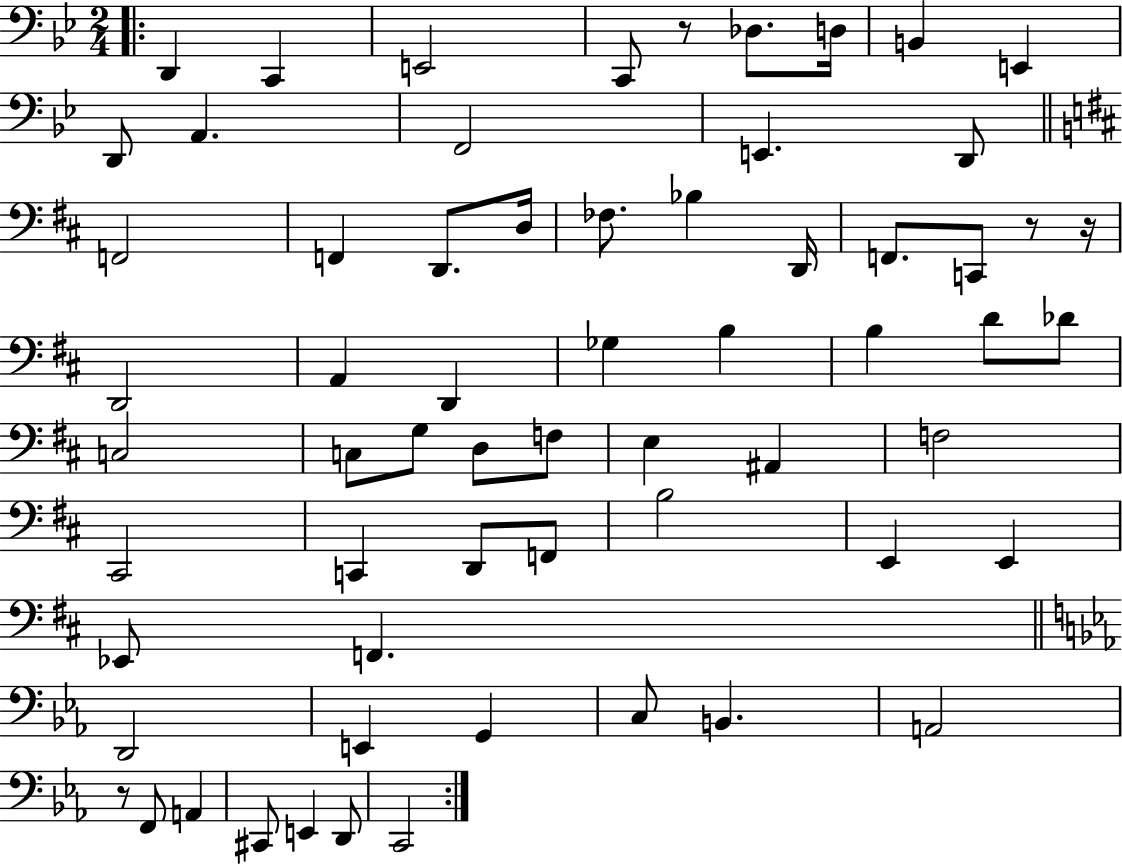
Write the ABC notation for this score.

X:1
T:
M:2/4
L:1/8
K:Bb clef=bass
|: D,,2 C,,2 | =E,,4 | C,, z _D,3/2 =D,/2 | =B,,2 =E,,2 |
D,, A,,3 | F,,4 | =E,,3 D,, ||
K:D clef=bass
=F,,4 | =F,,2 D,,3/2 D,/2 | _F,3/2 _B,2 D,,/2 | =F,,3/2 =C,, z z/2 |
D,,4 | A,,2 D,,2 | _G,2 B,2 | B,2 D _D |
=C,4 | =C, G, D, =F, | E,2 ^A,,2 | =F,4 |
C,,4 | =C,,2 D,, =F,, | B,4 | E,,2 E,,2 |
_E,, =F,,3 ||
K:Eb clef=bass
D,,4 | =E,,2 G,,2 | C, =B,,3 | =A,,4 |
z F,, =A,,2 | ^C,, =E,,2 D,, | C,,4 :|